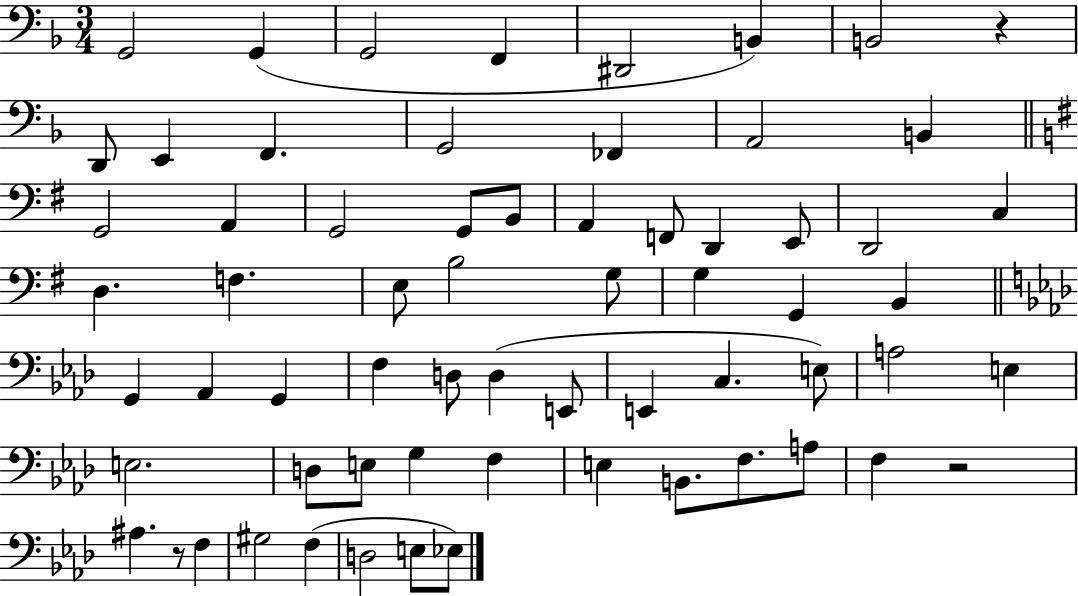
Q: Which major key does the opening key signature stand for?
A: F major